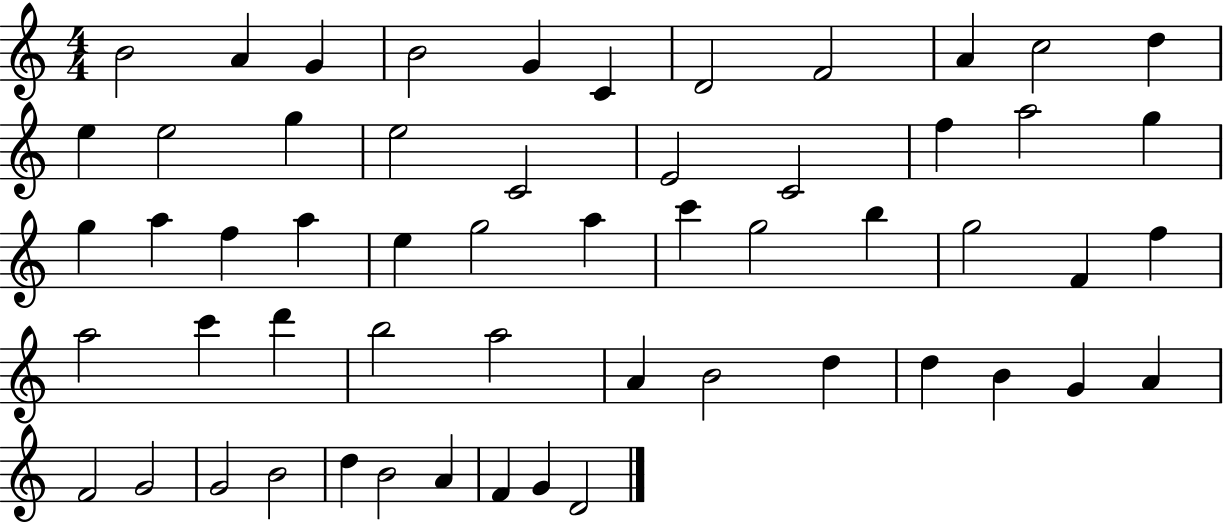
X:1
T:
M:4/4
L:1/8
K:C
B4 A2 G2 | B4 G2 C2 | D4 F4 | A2 c4 d2 |
e2 e4 g2 | e4 C4 | E4 C4 | f2 a4 g2 |
g2 a2 f2 a2 | e2 g4 a2 | c'2 g4 b2 | g4 F2 f2 |
a4 c'2 d'2 | b4 a4 | A2 B4 d2 | d2 B2 G2 A2 |
F4 G4 | G4 B4 | d2 B4 A2 | F2 G2 D4 |]